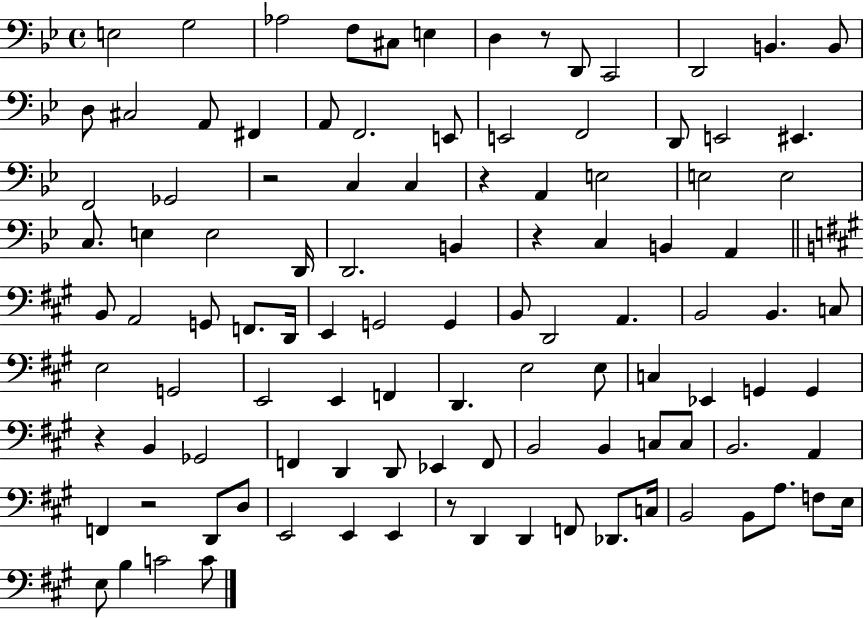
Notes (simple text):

E3/h G3/h Ab3/h F3/e C#3/e E3/q D3/q R/e D2/e C2/h D2/h B2/q. B2/e D3/e C#3/h A2/e F#2/q A2/e F2/h. E2/e E2/h F2/h D2/e E2/h E#2/q. F2/h Gb2/h R/h C3/q C3/q R/q A2/q E3/h E3/h E3/h C3/e. E3/q E3/h D2/s D2/h. B2/q R/q C3/q B2/q A2/q B2/e A2/h G2/e F2/e. D2/s E2/q G2/h G2/q B2/e D2/h A2/q. B2/h B2/q. C3/e E3/h G2/h E2/h E2/q F2/q D2/q. E3/h E3/e C3/q Eb2/q G2/q G2/q R/q B2/q Gb2/h F2/q D2/q D2/e Eb2/q F2/e B2/h B2/q C3/e C3/e B2/h. A2/q F2/q R/h D2/e D3/e E2/h E2/q E2/q R/e D2/q D2/q F2/e Db2/e. C3/s B2/h B2/e A3/e. F3/e E3/s E3/e B3/q C4/h C4/e